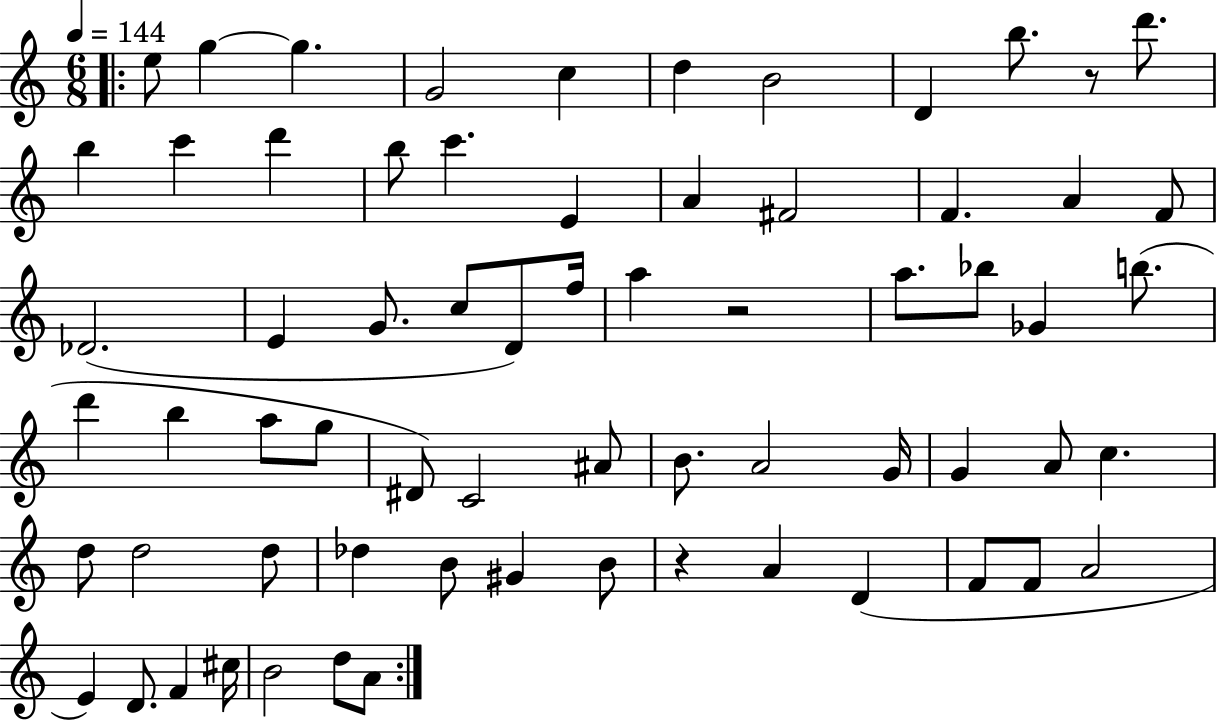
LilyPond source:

{
  \clef treble
  \numericTimeSignature
  \time 6/8
  \key c \major
  \tempo 4 = 144
  \repeat volta 2 { \bar ".|:" e''8 g''4~ g''4. | g'2 c''4 | d''4 b'2 | d'4 b''8. r8 d'''8. | \break b''4 c'''4 d'''4 | b''8 c'''4. e'4 | a'4 fis'2 | f'4. a'4 f'8 | \break des'2.( | e'4 g'8. c''8 d'8) f''16 | a''4 r2 | a''8. bes''8 ges'4 b''8.( | \break d'''4 b''4 a''8 g''8 | dis'8) c'2 ais'8 | b'8. a'2 g'16 | g'4 a'8 c''4. | \break d''8 d''2 d''8 | des''4 b'8 gis'4 b'8 | r4 a'4 d'4( | f'8 f'8 a'2 | \break e'4) d'8. f'4 cis''16 | b'2 d''8 a'8 | }
}